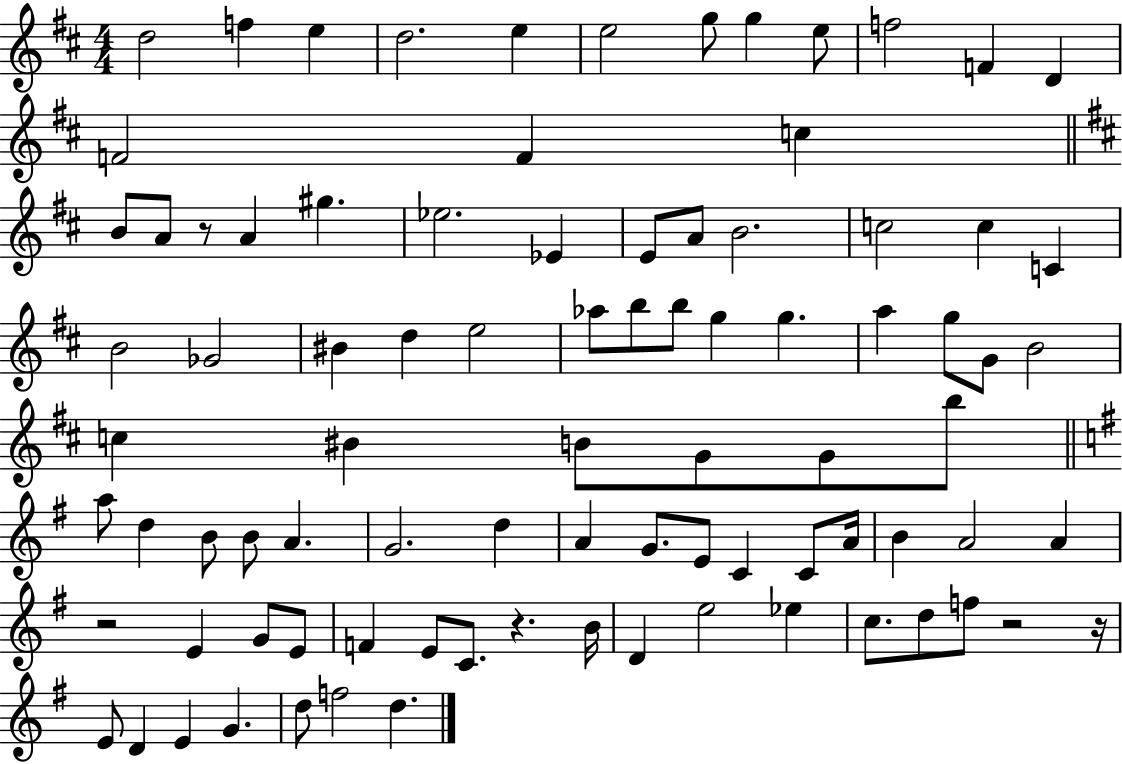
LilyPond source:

{
  \clef treble
  \numericTimeSignature
  \time 4/4
  \key d \major
  d''2 f''4 e''4 | d''2. e''4 | e''2 g''8 g''4 e''8 | f''2 f'4 d'4 | \break f'2 f'4 c''4 | \bar "||" \break \key b \minor b'8 a'8 r8 a'4 gis''4. | ees''2. ees'4 | e'8 a'8 b'2. | c''2 c''4 c'4 | \break b'2 ges'2 | bis'4 d''4 e''2 | aes''8 b''8 b''8 g''4 g''4. | a''4 g''8 g'8 b'2 | \break c''4 bis'4 b'8 g'8 g'8 b''8 | \bar "||" \break \key e \minor a''8 d''4 b'8 b'8 a'4. | g'2. d''4 | a'4 g'8. e'8 c'4 c'8 a'16 | b'4 a'2 a'4 | \break r2 e'4 g'8 e'8 | f'4 e'8 c'8. r4. b'16 | d'4 e''2 ees''4 | c''8. d''8 f''8 r2 r16 | \break e'8 d'4 e'4 g'4. | d''8 f''2 d''4. | \bar "|."
}